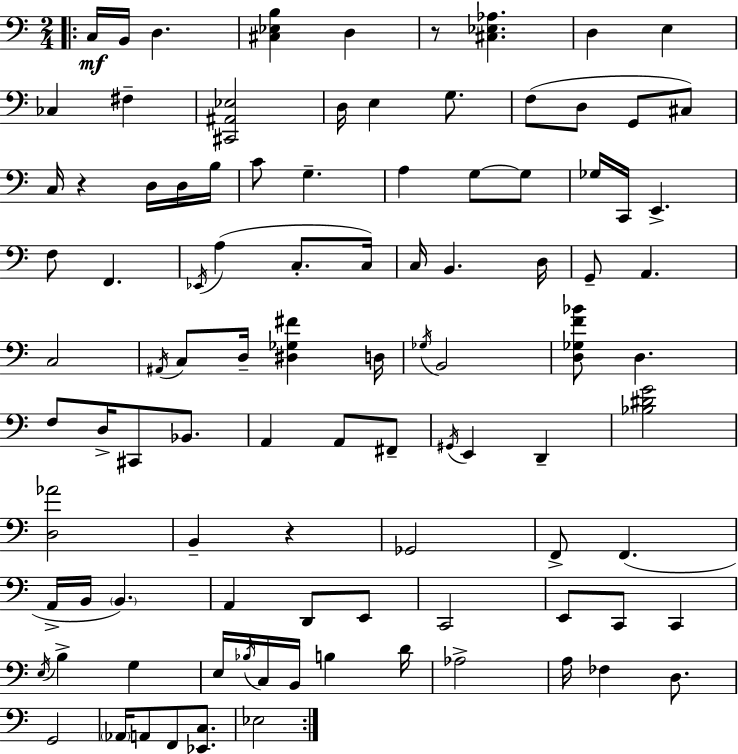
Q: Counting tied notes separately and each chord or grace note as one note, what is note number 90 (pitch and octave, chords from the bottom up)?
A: D3